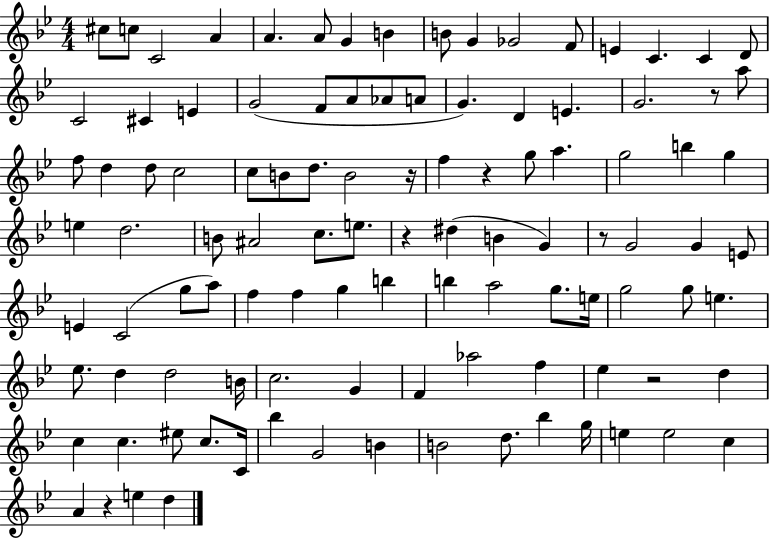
X:1
T:
M:4/4
L:1/8
K:Bb
^c =c =C4 A2 | A3 A G2 =B2 | =B G2 _G4 F | =E2 C3 C2 D |
C4 ^C2 =E2 | (G4 F A _A =A | G3) D2 =E3 | G6 z a |
f d2 d c4 | c =B d3/2 =B4 z/2 | f2 z2 g a3 | g4 =b2 g2 |
=e2 d6 | =B ^A4 c3/2 =e3/2 | z2 (^d2 =B2 G2) | z G4 G2 =E |
=E2 (C4 g a) | f2 f2 g2 =b2 | =b2 a4 g3/2 =e/2 | g4 g =e3 |
e3/2 d2 d4 =B/2 | c6 G2 | F2 _a4 f2 | e2 z4 d2 |
c2 c3 ^e c3/2 C/2 | b2 G4 =B2 | =B4 d3/2 _b2 g/2 | =e2 =e4 c2 |
A2 z2 =e2 d2 |]